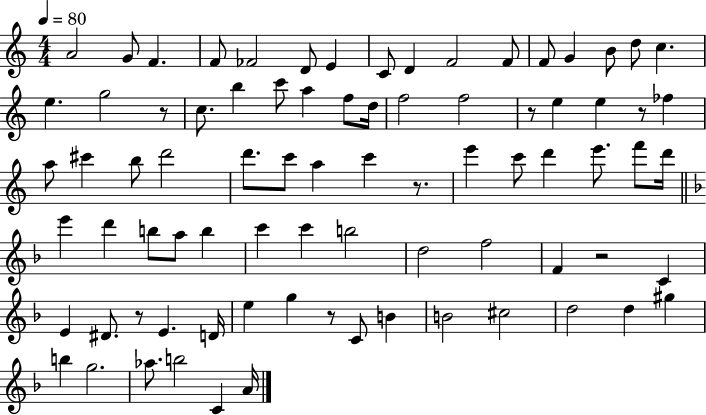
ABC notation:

X:1
T:
M:4/4
L:1/8
Q:1/4=80
K:C
A4 G F3 | F _F4 D E2 | C D2 F4 F | F G2 B d c3 |
e3 g4 z | c3/2 b2 c' a2 f d/2 | f4 f4 | z e2 e2 z _f2 |
a ^c'2 b d'4 | d'3/2 c' a2 c'2 z3/2 | e'2 c' d'2 e'3/2 f' d'/2 ||
K:Dm
e'2 d'2 =b a =b2 | c'2 c'2 =b4 | d4 f4 | F2 z4 C2 |
E2 ^D3/2 z E3 =D/2 | e2 g2 z C =B2 | =B4 ^c4 | d4 d2 ^g2 |
=b2 g6 | _a3/2 =b4 C2 =A/2 |]